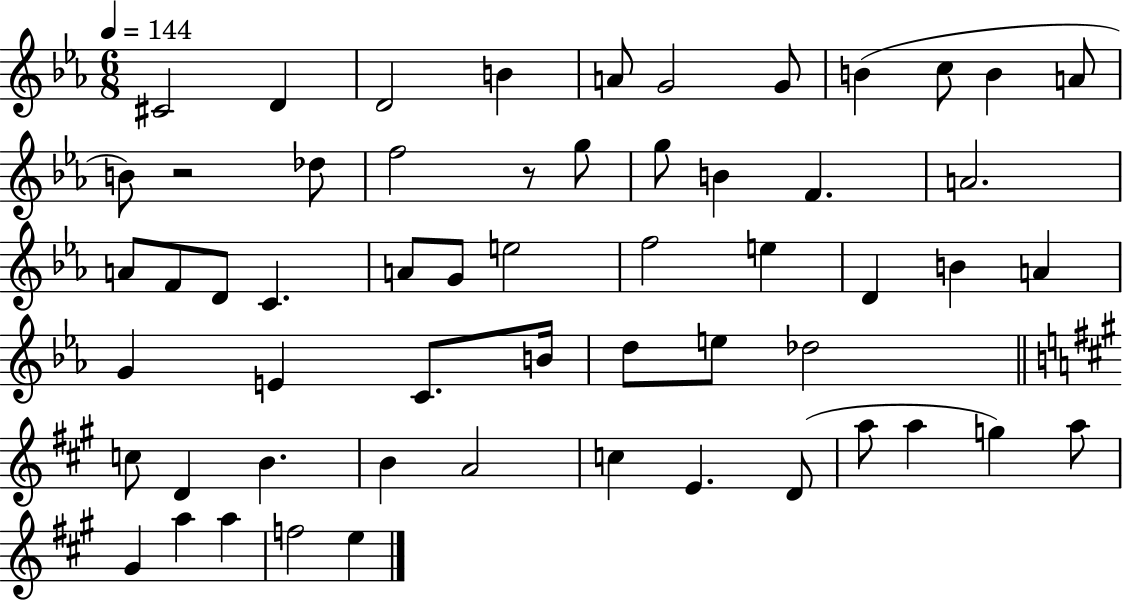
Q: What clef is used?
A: treble